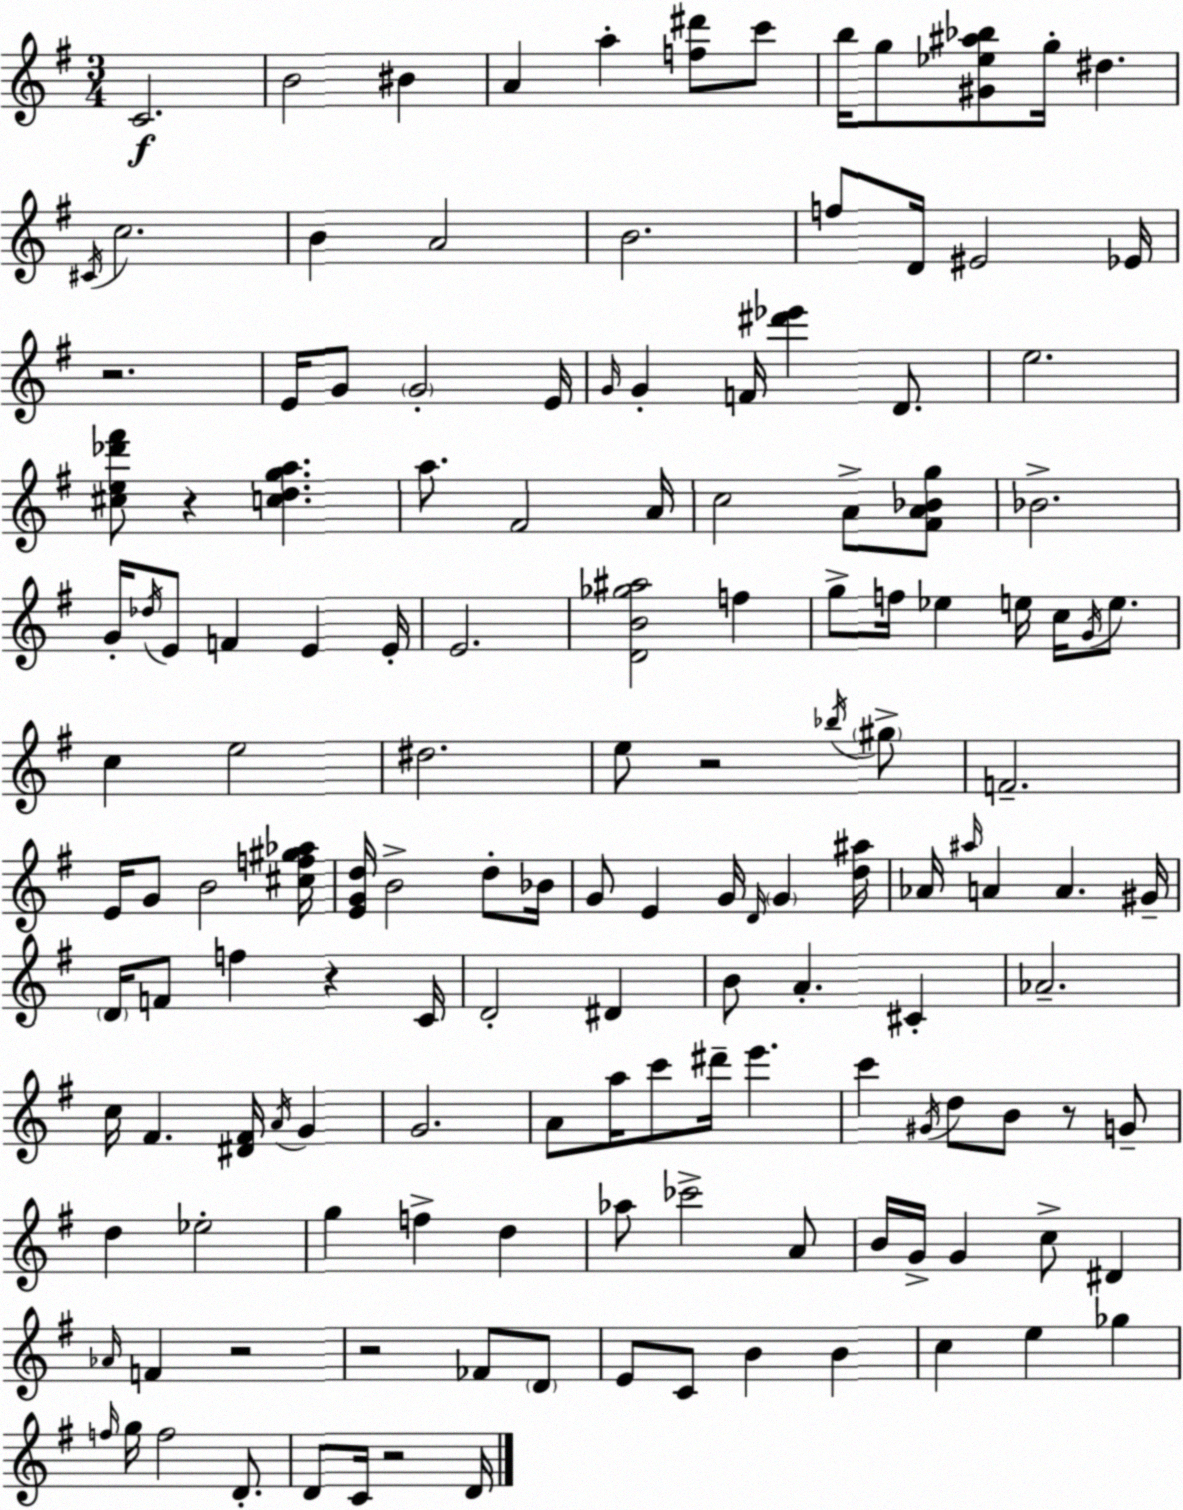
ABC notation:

X:1
T:
M:3/4
L:1/8
K:Em
!f!C6 | B4 ^B2 | A2 .a2 [=f^d'] c' | b/2 g [^G_e^a_b] .=g/2 ^d3 |
{/^C/2} =c6 | B2 A4 | B6 | =f D/2 ^E4 _E/2 |
z6 | E/2 G .G4 E/2 | {G/2} .G2 =F/2 [^d'_e']2 =D3/2 | e6 |
[^ce_d'f'] z2 [=c=dga]3 | a3/2 F4 A/2 | c4 !accent!A [FA_Bg] | !accent!_B6 |
.G/2 {/_d/2} E =F2 E2 .E/2 | E6 | [DB_g^a]4 =f2 | !accent!g =f/2 _e2 =e/2 c/2 {/G/2} =e3/2 |
c2 e4 | ^d6 | e z4 {/_b/2} !accent!^g | !tenuto!=F6 |
E/2 G B4 [^c=f^g_a]/2 | [EGd]/2 !accent!B4 .d _B/2 | G E2 G/2 {D/2} G2 [d^a]/2 | _A/2 {^a/2} =A2 =A3 !tenuto!^G/2 |
D/2 =F =f2 z2 C/2 | .D4 ^D2 | B .A3 .^C2 | !tenuto!_A6 |
c/2 F3 [^DF]/2 {/A/2} G2 | G6 | A a/2 c' !tenuto!^d'/2 e'3 | c'2 {/^G/2} d B z !tenuto!=G |
d2 ._e4 | g2 !accent!=f2 d2 | _a !accent!_c'4 =A | B/2 !accent!G/2 G2 !accent!c ^D2 |
{_A/2} =F2 z4 | z4 _F D | E C B2 B2 | c2 e2 _g2 |
{=f/2} g/2 =f4 .D3/2 | D C/2 z4 D/2 |]